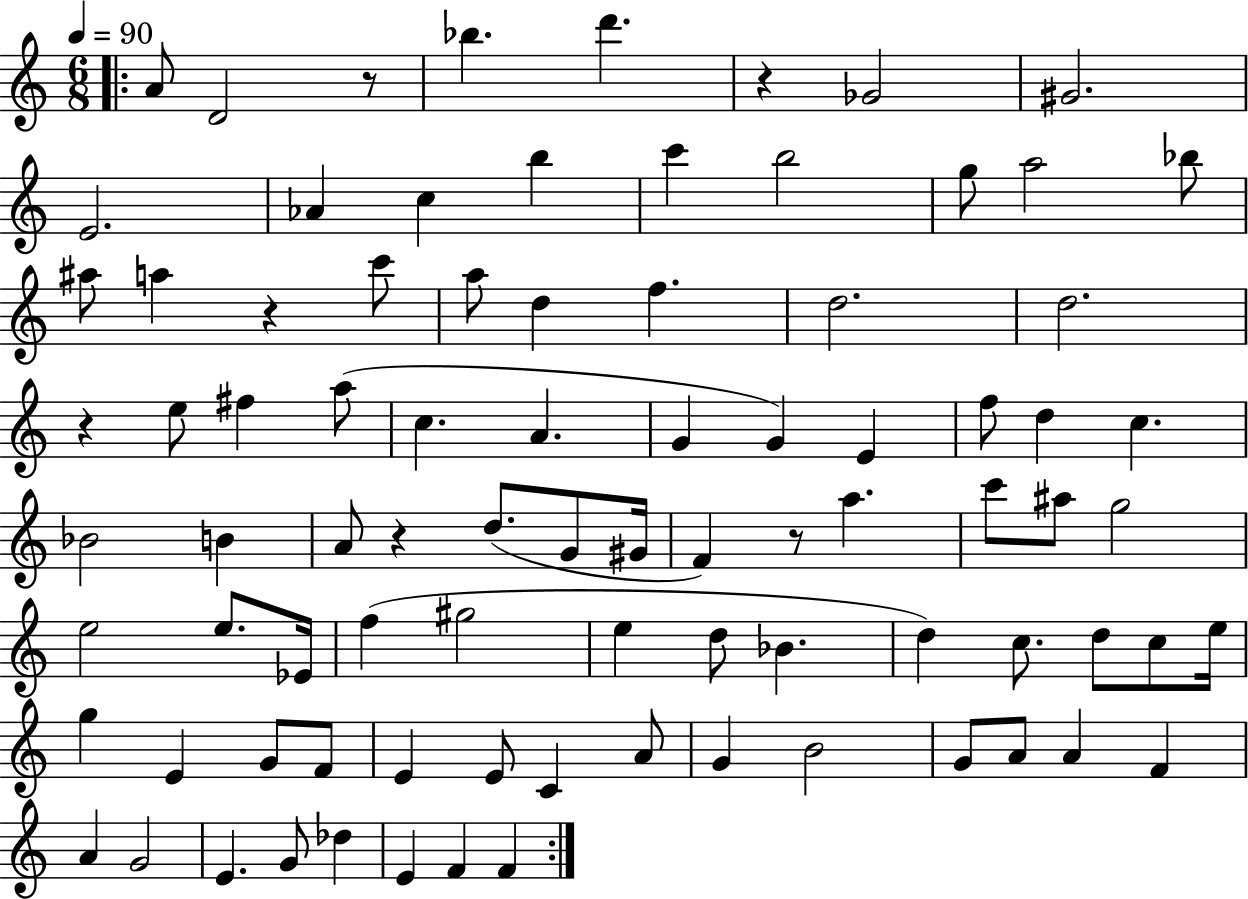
A4/e D4/h R/e Bb5/q. D6/q. R/q Gb4/h G#4/h. E4/h. Ab4/q C5/q B5/q C6/q B5/h G5/e A5/h Bb5/e A#5/e A5/q R/q C6/e A5/e D5/q F5/q. D5/h. D5/h. R/q E5/e F#5/q A5/e C5/q. A4/q. G4/q G4/q E4/q F5/e D5/q C5/q. Bb4/h B4/q A4/e R/q D5/e. G4/e G#4/s F4/q R/e A5/q. C6/e A#5/e G5/h E5/h E5/e. Eb4/s F5/q G#5/h E5/q D5/e Bb4/q. D5/q C5/e. D5/e C5/e E5/s G5/q E4/q G4/e F4/e E4/q E4/e C4/q A4/e G4/q B4/h G4/e A4/e A4/q F4/q A4/q G4/h E4/q. G4/e Db5/q E4/q F4/q F4/q